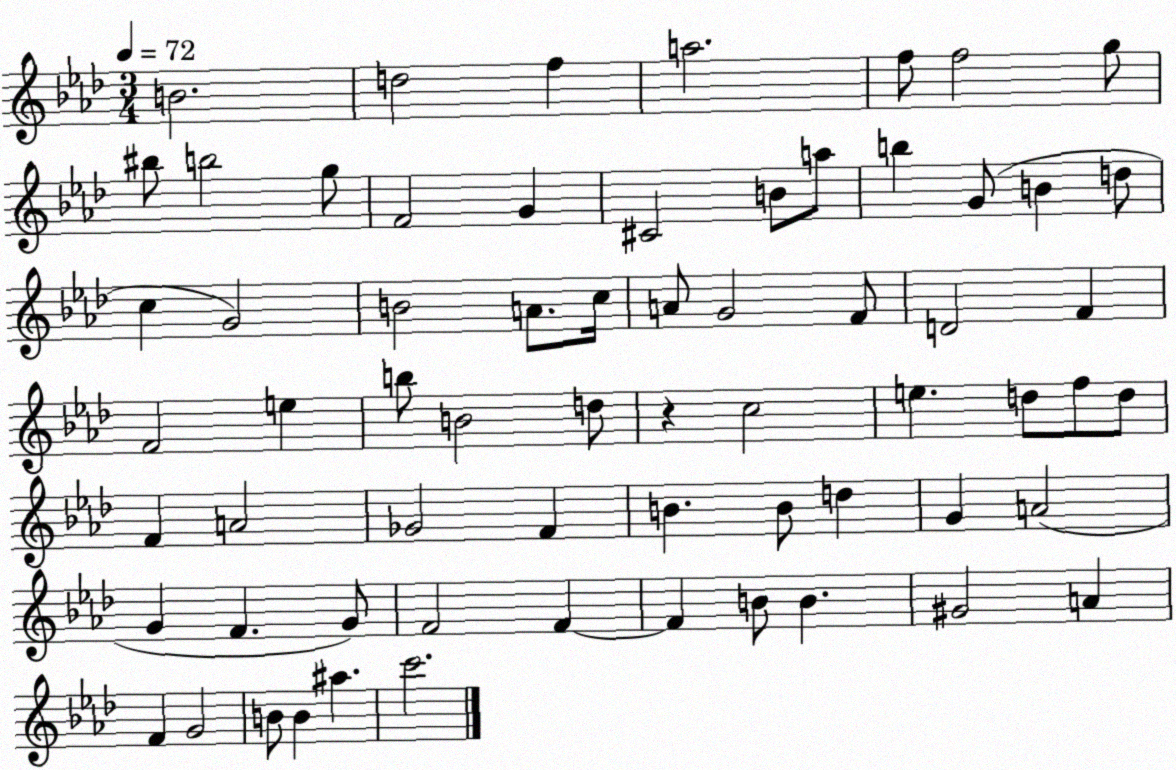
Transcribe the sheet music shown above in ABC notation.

X:1
T:
M:3/4
L:1/8
Q:1/4=72
K:Ab
=B6 | =d4 f2 | =a6 | f f4 g |
^b =b4 g | F4 G2 | ^C4 =B =a | =b2 (G =B2 =d |
c2 G4) | =B4 =A3/2 c/2 | =A G4 F | =D4 F2 |
F4 =e2 | =b =B4 =d | z2 c4 | =e3 =d f =d |
F2 =A4 | _G4 F2 | =B3 =B =d2 | G2 (=A4 |
G2 F3 G) | F4 F2- | F2 =B =B3 | ^G4 =A2 |
F2 G4 | =B =B2 ^a3 | c'6 |]